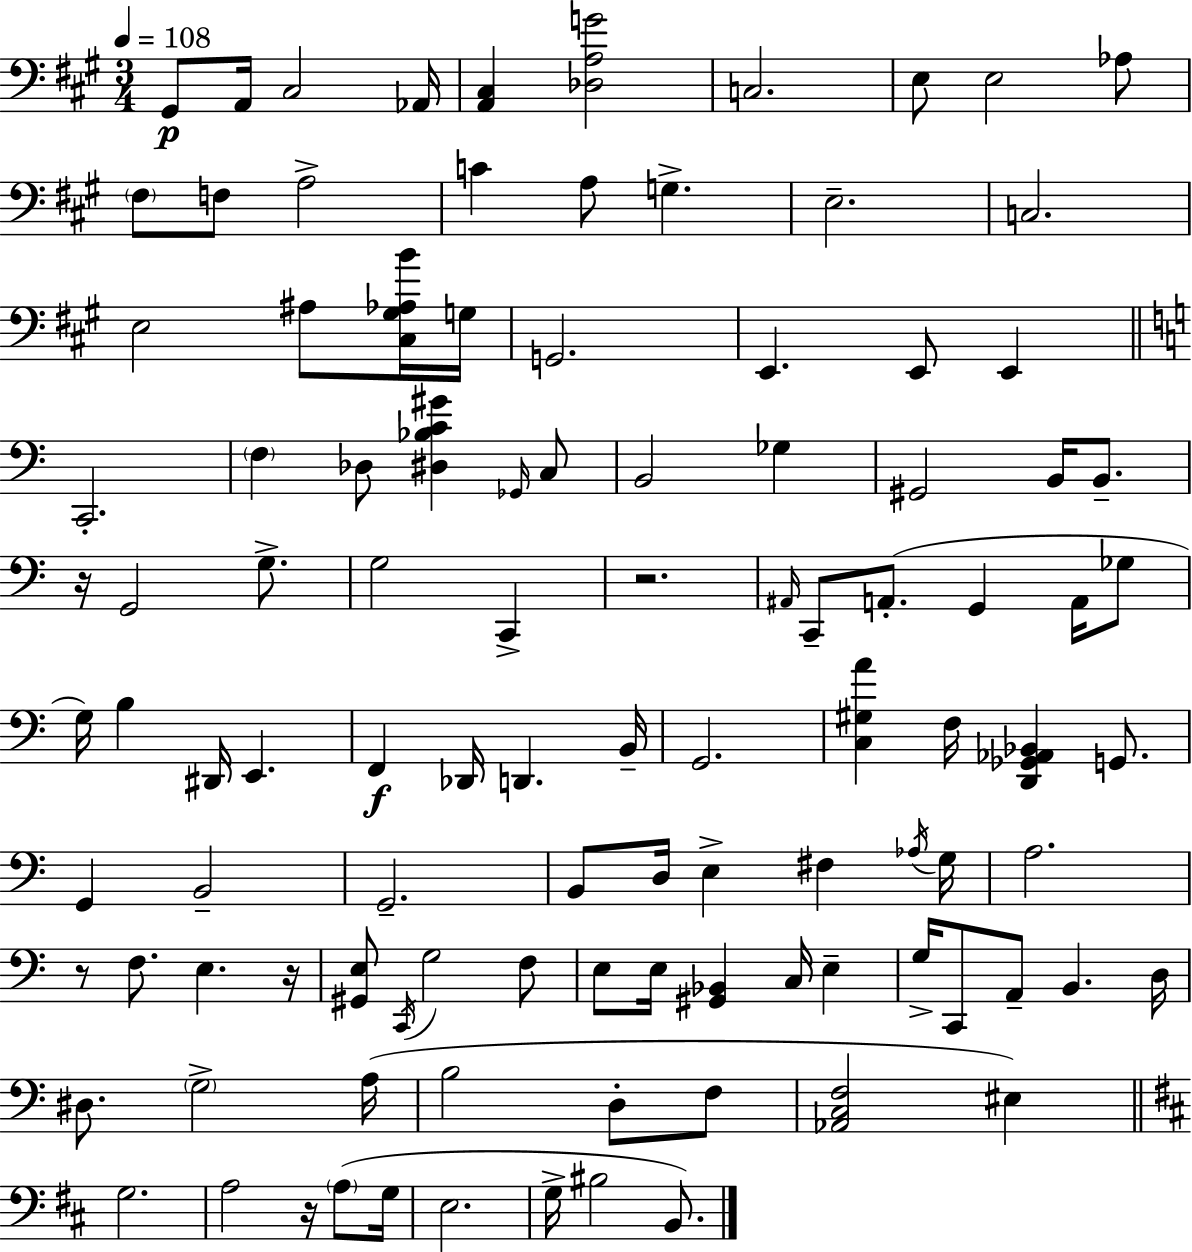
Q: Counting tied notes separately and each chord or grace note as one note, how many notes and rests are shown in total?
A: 107